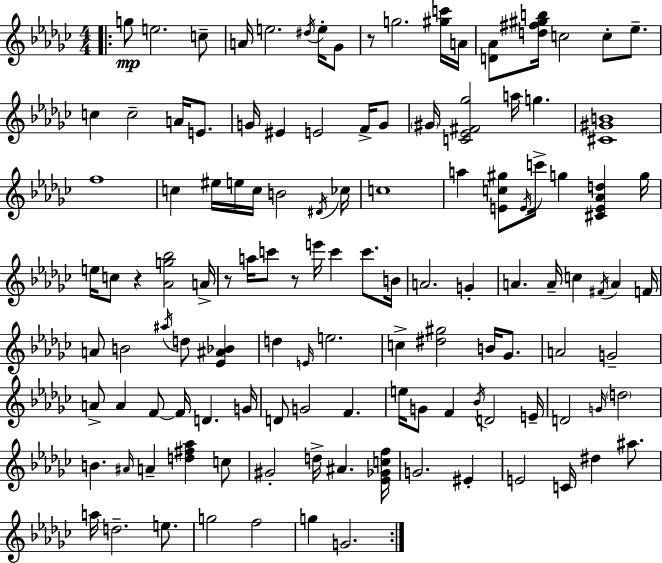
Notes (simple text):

G5/e E5/h. C5/e A4/s E5/h. {D#5/s} E5/s Gb4/e R/e G5/h. [G#5,C6]/s A4/s [D4,Ab4]/e [D5,F#5,G#5,B5]/s C5/h C5/e Eb5/e. C5/q C5/h A4/s E4/e. G4/s E#4/q E4/h F4/s G4/e G#4/s [C4,Eb4,F#4,Gb5]/h A5/s G5/q. [C#4,G#4,B4]/w F5/w C5/q E#5/s E5/s C5/s B4/h {D#4/s} Cb5/s C5/w A5/q [E4,C5,G#5]/e {E4/s} C6/s G5/q [C#4,E4,Ab4,D5]/q G5/s E5/s C5/e R/q [Ab4,G5,Bb5]/h A4/s R/e A5/s C6/e R/e E6/s C6/q C6/e. B4/s A4/h. G4/q A4/q. A4/s C5/q {F#4/s} A4/q F4/s A4/e B4/h {A#5/s} D5/e [Eb4,A#4,Bb4]/q D5/q {E4/s} E5/h. C5/q [D#5,G#5]/h B4/s Gb4/e. A4/h G4/h A4/e A4/q F4/e F4/s D4/q. G4/s D4/e G4/h F4/q. E5/s G4/e F4/q {Bb4/s} D4/h E4/s D4/h {G4/s} D5/h B4/q. {A#4/s} A4/q [D5,F#5,Ab5]/q C5/e G#4/h D5/s A#4/q. [Eb4,Gb4,C5,F5]/s G4/h. E#4/q E4/h C4/s D#5/q A#5/e. A5/s D5/h. E5/e. G5/h F5/h G5/q G4/h.